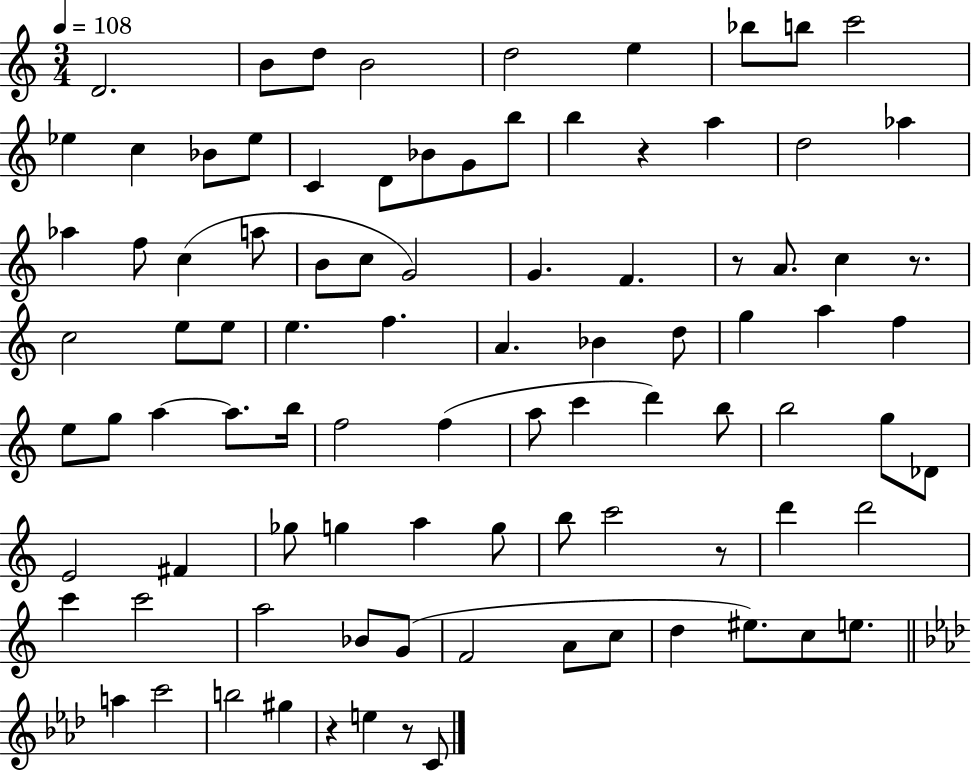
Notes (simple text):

D4/h. B4/e D5/e B4/h D5/h E5/q Bb5/e B5/e C6/h Eb5/q C5/q Bb4/e Eb5/e C4/q D4/e Bb4/e G4/e B5/e B5/q R/q A5/q D5/h Ab5/q Ab5/q F5/e C5/q A5/e B4/e C5/e G4/h G4/q. F4/q. R/e A4/e. C5/q R/e. C5/h E5/e E5/e E5/q. F5/q. A4/q. Bb4/q D5/e G5/q A5/q F5/q E5/e G5/e A5/q A5/e. B5/s F5/h F5/q A5/e C6/q D6/q B5/e B5/h G5/e Db4/e E4/h F#4/q Gb5/e G5/q A5/q G5/e B5/e C6/h R/e D6/q D6/h C6/q C6/h A5/h Bb4/e G4/e F4/h A4/e C5/e D5/q E#5/e. C5/e E5/e. A5/q C6/h B5/h G#5/q R/q E5/q R/e C4/e